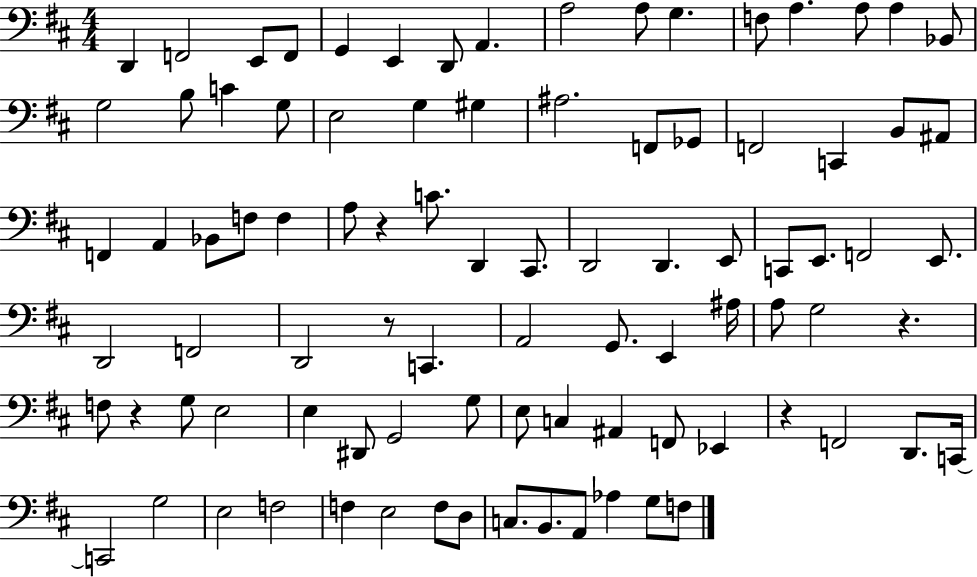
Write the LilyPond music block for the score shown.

{
  \clef bass
  \numericTimeSignature
  \time 4/4
  \key d \major
  d,4 f,2 e,8 f,8 | g,4 e,4 d,8 a,4. | a2 a8 g4. | f8 a4. a8 a4 bes,8 | \break g2 b8 c'4 g8 | e2 g4 gis4 | ais2. f,8 ges,8 | f,2 c,4 b,8 ais,8 | \break f,4 a,4 bes,8 f8 f4 | a8 r4 c'8. d,4 cis,8. | d,2 d,4. e,8 | c,8 e,8. f,2 e,8. | \break d,2 f,2 | d,2 r8 c,4. | a,2 g,8. e,4 ais16 | a8 g2 r4. | \break f8 r4 g8 e2 | e4 dis,8 g,2 g8 | e8 c4 ais,4 f,8 ees,4 | r4 f,2 d,8. c,16~ | \break c,2 g2 | e2 f2 | f4 e2 f8 d8 | c8. b,8. a,8 aes4 g8 f8 | \break \bar "|."
}